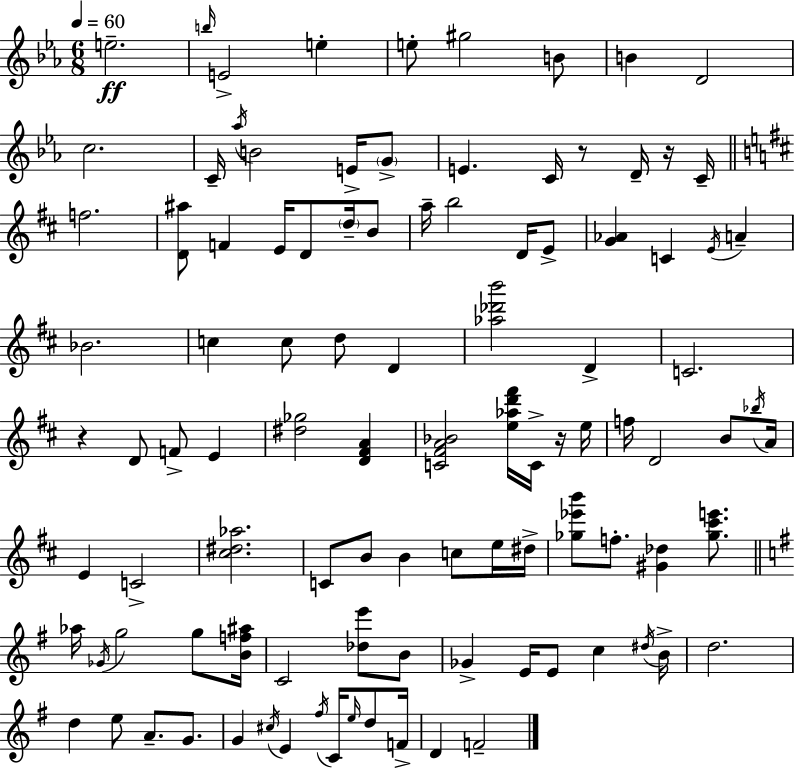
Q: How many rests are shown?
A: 4